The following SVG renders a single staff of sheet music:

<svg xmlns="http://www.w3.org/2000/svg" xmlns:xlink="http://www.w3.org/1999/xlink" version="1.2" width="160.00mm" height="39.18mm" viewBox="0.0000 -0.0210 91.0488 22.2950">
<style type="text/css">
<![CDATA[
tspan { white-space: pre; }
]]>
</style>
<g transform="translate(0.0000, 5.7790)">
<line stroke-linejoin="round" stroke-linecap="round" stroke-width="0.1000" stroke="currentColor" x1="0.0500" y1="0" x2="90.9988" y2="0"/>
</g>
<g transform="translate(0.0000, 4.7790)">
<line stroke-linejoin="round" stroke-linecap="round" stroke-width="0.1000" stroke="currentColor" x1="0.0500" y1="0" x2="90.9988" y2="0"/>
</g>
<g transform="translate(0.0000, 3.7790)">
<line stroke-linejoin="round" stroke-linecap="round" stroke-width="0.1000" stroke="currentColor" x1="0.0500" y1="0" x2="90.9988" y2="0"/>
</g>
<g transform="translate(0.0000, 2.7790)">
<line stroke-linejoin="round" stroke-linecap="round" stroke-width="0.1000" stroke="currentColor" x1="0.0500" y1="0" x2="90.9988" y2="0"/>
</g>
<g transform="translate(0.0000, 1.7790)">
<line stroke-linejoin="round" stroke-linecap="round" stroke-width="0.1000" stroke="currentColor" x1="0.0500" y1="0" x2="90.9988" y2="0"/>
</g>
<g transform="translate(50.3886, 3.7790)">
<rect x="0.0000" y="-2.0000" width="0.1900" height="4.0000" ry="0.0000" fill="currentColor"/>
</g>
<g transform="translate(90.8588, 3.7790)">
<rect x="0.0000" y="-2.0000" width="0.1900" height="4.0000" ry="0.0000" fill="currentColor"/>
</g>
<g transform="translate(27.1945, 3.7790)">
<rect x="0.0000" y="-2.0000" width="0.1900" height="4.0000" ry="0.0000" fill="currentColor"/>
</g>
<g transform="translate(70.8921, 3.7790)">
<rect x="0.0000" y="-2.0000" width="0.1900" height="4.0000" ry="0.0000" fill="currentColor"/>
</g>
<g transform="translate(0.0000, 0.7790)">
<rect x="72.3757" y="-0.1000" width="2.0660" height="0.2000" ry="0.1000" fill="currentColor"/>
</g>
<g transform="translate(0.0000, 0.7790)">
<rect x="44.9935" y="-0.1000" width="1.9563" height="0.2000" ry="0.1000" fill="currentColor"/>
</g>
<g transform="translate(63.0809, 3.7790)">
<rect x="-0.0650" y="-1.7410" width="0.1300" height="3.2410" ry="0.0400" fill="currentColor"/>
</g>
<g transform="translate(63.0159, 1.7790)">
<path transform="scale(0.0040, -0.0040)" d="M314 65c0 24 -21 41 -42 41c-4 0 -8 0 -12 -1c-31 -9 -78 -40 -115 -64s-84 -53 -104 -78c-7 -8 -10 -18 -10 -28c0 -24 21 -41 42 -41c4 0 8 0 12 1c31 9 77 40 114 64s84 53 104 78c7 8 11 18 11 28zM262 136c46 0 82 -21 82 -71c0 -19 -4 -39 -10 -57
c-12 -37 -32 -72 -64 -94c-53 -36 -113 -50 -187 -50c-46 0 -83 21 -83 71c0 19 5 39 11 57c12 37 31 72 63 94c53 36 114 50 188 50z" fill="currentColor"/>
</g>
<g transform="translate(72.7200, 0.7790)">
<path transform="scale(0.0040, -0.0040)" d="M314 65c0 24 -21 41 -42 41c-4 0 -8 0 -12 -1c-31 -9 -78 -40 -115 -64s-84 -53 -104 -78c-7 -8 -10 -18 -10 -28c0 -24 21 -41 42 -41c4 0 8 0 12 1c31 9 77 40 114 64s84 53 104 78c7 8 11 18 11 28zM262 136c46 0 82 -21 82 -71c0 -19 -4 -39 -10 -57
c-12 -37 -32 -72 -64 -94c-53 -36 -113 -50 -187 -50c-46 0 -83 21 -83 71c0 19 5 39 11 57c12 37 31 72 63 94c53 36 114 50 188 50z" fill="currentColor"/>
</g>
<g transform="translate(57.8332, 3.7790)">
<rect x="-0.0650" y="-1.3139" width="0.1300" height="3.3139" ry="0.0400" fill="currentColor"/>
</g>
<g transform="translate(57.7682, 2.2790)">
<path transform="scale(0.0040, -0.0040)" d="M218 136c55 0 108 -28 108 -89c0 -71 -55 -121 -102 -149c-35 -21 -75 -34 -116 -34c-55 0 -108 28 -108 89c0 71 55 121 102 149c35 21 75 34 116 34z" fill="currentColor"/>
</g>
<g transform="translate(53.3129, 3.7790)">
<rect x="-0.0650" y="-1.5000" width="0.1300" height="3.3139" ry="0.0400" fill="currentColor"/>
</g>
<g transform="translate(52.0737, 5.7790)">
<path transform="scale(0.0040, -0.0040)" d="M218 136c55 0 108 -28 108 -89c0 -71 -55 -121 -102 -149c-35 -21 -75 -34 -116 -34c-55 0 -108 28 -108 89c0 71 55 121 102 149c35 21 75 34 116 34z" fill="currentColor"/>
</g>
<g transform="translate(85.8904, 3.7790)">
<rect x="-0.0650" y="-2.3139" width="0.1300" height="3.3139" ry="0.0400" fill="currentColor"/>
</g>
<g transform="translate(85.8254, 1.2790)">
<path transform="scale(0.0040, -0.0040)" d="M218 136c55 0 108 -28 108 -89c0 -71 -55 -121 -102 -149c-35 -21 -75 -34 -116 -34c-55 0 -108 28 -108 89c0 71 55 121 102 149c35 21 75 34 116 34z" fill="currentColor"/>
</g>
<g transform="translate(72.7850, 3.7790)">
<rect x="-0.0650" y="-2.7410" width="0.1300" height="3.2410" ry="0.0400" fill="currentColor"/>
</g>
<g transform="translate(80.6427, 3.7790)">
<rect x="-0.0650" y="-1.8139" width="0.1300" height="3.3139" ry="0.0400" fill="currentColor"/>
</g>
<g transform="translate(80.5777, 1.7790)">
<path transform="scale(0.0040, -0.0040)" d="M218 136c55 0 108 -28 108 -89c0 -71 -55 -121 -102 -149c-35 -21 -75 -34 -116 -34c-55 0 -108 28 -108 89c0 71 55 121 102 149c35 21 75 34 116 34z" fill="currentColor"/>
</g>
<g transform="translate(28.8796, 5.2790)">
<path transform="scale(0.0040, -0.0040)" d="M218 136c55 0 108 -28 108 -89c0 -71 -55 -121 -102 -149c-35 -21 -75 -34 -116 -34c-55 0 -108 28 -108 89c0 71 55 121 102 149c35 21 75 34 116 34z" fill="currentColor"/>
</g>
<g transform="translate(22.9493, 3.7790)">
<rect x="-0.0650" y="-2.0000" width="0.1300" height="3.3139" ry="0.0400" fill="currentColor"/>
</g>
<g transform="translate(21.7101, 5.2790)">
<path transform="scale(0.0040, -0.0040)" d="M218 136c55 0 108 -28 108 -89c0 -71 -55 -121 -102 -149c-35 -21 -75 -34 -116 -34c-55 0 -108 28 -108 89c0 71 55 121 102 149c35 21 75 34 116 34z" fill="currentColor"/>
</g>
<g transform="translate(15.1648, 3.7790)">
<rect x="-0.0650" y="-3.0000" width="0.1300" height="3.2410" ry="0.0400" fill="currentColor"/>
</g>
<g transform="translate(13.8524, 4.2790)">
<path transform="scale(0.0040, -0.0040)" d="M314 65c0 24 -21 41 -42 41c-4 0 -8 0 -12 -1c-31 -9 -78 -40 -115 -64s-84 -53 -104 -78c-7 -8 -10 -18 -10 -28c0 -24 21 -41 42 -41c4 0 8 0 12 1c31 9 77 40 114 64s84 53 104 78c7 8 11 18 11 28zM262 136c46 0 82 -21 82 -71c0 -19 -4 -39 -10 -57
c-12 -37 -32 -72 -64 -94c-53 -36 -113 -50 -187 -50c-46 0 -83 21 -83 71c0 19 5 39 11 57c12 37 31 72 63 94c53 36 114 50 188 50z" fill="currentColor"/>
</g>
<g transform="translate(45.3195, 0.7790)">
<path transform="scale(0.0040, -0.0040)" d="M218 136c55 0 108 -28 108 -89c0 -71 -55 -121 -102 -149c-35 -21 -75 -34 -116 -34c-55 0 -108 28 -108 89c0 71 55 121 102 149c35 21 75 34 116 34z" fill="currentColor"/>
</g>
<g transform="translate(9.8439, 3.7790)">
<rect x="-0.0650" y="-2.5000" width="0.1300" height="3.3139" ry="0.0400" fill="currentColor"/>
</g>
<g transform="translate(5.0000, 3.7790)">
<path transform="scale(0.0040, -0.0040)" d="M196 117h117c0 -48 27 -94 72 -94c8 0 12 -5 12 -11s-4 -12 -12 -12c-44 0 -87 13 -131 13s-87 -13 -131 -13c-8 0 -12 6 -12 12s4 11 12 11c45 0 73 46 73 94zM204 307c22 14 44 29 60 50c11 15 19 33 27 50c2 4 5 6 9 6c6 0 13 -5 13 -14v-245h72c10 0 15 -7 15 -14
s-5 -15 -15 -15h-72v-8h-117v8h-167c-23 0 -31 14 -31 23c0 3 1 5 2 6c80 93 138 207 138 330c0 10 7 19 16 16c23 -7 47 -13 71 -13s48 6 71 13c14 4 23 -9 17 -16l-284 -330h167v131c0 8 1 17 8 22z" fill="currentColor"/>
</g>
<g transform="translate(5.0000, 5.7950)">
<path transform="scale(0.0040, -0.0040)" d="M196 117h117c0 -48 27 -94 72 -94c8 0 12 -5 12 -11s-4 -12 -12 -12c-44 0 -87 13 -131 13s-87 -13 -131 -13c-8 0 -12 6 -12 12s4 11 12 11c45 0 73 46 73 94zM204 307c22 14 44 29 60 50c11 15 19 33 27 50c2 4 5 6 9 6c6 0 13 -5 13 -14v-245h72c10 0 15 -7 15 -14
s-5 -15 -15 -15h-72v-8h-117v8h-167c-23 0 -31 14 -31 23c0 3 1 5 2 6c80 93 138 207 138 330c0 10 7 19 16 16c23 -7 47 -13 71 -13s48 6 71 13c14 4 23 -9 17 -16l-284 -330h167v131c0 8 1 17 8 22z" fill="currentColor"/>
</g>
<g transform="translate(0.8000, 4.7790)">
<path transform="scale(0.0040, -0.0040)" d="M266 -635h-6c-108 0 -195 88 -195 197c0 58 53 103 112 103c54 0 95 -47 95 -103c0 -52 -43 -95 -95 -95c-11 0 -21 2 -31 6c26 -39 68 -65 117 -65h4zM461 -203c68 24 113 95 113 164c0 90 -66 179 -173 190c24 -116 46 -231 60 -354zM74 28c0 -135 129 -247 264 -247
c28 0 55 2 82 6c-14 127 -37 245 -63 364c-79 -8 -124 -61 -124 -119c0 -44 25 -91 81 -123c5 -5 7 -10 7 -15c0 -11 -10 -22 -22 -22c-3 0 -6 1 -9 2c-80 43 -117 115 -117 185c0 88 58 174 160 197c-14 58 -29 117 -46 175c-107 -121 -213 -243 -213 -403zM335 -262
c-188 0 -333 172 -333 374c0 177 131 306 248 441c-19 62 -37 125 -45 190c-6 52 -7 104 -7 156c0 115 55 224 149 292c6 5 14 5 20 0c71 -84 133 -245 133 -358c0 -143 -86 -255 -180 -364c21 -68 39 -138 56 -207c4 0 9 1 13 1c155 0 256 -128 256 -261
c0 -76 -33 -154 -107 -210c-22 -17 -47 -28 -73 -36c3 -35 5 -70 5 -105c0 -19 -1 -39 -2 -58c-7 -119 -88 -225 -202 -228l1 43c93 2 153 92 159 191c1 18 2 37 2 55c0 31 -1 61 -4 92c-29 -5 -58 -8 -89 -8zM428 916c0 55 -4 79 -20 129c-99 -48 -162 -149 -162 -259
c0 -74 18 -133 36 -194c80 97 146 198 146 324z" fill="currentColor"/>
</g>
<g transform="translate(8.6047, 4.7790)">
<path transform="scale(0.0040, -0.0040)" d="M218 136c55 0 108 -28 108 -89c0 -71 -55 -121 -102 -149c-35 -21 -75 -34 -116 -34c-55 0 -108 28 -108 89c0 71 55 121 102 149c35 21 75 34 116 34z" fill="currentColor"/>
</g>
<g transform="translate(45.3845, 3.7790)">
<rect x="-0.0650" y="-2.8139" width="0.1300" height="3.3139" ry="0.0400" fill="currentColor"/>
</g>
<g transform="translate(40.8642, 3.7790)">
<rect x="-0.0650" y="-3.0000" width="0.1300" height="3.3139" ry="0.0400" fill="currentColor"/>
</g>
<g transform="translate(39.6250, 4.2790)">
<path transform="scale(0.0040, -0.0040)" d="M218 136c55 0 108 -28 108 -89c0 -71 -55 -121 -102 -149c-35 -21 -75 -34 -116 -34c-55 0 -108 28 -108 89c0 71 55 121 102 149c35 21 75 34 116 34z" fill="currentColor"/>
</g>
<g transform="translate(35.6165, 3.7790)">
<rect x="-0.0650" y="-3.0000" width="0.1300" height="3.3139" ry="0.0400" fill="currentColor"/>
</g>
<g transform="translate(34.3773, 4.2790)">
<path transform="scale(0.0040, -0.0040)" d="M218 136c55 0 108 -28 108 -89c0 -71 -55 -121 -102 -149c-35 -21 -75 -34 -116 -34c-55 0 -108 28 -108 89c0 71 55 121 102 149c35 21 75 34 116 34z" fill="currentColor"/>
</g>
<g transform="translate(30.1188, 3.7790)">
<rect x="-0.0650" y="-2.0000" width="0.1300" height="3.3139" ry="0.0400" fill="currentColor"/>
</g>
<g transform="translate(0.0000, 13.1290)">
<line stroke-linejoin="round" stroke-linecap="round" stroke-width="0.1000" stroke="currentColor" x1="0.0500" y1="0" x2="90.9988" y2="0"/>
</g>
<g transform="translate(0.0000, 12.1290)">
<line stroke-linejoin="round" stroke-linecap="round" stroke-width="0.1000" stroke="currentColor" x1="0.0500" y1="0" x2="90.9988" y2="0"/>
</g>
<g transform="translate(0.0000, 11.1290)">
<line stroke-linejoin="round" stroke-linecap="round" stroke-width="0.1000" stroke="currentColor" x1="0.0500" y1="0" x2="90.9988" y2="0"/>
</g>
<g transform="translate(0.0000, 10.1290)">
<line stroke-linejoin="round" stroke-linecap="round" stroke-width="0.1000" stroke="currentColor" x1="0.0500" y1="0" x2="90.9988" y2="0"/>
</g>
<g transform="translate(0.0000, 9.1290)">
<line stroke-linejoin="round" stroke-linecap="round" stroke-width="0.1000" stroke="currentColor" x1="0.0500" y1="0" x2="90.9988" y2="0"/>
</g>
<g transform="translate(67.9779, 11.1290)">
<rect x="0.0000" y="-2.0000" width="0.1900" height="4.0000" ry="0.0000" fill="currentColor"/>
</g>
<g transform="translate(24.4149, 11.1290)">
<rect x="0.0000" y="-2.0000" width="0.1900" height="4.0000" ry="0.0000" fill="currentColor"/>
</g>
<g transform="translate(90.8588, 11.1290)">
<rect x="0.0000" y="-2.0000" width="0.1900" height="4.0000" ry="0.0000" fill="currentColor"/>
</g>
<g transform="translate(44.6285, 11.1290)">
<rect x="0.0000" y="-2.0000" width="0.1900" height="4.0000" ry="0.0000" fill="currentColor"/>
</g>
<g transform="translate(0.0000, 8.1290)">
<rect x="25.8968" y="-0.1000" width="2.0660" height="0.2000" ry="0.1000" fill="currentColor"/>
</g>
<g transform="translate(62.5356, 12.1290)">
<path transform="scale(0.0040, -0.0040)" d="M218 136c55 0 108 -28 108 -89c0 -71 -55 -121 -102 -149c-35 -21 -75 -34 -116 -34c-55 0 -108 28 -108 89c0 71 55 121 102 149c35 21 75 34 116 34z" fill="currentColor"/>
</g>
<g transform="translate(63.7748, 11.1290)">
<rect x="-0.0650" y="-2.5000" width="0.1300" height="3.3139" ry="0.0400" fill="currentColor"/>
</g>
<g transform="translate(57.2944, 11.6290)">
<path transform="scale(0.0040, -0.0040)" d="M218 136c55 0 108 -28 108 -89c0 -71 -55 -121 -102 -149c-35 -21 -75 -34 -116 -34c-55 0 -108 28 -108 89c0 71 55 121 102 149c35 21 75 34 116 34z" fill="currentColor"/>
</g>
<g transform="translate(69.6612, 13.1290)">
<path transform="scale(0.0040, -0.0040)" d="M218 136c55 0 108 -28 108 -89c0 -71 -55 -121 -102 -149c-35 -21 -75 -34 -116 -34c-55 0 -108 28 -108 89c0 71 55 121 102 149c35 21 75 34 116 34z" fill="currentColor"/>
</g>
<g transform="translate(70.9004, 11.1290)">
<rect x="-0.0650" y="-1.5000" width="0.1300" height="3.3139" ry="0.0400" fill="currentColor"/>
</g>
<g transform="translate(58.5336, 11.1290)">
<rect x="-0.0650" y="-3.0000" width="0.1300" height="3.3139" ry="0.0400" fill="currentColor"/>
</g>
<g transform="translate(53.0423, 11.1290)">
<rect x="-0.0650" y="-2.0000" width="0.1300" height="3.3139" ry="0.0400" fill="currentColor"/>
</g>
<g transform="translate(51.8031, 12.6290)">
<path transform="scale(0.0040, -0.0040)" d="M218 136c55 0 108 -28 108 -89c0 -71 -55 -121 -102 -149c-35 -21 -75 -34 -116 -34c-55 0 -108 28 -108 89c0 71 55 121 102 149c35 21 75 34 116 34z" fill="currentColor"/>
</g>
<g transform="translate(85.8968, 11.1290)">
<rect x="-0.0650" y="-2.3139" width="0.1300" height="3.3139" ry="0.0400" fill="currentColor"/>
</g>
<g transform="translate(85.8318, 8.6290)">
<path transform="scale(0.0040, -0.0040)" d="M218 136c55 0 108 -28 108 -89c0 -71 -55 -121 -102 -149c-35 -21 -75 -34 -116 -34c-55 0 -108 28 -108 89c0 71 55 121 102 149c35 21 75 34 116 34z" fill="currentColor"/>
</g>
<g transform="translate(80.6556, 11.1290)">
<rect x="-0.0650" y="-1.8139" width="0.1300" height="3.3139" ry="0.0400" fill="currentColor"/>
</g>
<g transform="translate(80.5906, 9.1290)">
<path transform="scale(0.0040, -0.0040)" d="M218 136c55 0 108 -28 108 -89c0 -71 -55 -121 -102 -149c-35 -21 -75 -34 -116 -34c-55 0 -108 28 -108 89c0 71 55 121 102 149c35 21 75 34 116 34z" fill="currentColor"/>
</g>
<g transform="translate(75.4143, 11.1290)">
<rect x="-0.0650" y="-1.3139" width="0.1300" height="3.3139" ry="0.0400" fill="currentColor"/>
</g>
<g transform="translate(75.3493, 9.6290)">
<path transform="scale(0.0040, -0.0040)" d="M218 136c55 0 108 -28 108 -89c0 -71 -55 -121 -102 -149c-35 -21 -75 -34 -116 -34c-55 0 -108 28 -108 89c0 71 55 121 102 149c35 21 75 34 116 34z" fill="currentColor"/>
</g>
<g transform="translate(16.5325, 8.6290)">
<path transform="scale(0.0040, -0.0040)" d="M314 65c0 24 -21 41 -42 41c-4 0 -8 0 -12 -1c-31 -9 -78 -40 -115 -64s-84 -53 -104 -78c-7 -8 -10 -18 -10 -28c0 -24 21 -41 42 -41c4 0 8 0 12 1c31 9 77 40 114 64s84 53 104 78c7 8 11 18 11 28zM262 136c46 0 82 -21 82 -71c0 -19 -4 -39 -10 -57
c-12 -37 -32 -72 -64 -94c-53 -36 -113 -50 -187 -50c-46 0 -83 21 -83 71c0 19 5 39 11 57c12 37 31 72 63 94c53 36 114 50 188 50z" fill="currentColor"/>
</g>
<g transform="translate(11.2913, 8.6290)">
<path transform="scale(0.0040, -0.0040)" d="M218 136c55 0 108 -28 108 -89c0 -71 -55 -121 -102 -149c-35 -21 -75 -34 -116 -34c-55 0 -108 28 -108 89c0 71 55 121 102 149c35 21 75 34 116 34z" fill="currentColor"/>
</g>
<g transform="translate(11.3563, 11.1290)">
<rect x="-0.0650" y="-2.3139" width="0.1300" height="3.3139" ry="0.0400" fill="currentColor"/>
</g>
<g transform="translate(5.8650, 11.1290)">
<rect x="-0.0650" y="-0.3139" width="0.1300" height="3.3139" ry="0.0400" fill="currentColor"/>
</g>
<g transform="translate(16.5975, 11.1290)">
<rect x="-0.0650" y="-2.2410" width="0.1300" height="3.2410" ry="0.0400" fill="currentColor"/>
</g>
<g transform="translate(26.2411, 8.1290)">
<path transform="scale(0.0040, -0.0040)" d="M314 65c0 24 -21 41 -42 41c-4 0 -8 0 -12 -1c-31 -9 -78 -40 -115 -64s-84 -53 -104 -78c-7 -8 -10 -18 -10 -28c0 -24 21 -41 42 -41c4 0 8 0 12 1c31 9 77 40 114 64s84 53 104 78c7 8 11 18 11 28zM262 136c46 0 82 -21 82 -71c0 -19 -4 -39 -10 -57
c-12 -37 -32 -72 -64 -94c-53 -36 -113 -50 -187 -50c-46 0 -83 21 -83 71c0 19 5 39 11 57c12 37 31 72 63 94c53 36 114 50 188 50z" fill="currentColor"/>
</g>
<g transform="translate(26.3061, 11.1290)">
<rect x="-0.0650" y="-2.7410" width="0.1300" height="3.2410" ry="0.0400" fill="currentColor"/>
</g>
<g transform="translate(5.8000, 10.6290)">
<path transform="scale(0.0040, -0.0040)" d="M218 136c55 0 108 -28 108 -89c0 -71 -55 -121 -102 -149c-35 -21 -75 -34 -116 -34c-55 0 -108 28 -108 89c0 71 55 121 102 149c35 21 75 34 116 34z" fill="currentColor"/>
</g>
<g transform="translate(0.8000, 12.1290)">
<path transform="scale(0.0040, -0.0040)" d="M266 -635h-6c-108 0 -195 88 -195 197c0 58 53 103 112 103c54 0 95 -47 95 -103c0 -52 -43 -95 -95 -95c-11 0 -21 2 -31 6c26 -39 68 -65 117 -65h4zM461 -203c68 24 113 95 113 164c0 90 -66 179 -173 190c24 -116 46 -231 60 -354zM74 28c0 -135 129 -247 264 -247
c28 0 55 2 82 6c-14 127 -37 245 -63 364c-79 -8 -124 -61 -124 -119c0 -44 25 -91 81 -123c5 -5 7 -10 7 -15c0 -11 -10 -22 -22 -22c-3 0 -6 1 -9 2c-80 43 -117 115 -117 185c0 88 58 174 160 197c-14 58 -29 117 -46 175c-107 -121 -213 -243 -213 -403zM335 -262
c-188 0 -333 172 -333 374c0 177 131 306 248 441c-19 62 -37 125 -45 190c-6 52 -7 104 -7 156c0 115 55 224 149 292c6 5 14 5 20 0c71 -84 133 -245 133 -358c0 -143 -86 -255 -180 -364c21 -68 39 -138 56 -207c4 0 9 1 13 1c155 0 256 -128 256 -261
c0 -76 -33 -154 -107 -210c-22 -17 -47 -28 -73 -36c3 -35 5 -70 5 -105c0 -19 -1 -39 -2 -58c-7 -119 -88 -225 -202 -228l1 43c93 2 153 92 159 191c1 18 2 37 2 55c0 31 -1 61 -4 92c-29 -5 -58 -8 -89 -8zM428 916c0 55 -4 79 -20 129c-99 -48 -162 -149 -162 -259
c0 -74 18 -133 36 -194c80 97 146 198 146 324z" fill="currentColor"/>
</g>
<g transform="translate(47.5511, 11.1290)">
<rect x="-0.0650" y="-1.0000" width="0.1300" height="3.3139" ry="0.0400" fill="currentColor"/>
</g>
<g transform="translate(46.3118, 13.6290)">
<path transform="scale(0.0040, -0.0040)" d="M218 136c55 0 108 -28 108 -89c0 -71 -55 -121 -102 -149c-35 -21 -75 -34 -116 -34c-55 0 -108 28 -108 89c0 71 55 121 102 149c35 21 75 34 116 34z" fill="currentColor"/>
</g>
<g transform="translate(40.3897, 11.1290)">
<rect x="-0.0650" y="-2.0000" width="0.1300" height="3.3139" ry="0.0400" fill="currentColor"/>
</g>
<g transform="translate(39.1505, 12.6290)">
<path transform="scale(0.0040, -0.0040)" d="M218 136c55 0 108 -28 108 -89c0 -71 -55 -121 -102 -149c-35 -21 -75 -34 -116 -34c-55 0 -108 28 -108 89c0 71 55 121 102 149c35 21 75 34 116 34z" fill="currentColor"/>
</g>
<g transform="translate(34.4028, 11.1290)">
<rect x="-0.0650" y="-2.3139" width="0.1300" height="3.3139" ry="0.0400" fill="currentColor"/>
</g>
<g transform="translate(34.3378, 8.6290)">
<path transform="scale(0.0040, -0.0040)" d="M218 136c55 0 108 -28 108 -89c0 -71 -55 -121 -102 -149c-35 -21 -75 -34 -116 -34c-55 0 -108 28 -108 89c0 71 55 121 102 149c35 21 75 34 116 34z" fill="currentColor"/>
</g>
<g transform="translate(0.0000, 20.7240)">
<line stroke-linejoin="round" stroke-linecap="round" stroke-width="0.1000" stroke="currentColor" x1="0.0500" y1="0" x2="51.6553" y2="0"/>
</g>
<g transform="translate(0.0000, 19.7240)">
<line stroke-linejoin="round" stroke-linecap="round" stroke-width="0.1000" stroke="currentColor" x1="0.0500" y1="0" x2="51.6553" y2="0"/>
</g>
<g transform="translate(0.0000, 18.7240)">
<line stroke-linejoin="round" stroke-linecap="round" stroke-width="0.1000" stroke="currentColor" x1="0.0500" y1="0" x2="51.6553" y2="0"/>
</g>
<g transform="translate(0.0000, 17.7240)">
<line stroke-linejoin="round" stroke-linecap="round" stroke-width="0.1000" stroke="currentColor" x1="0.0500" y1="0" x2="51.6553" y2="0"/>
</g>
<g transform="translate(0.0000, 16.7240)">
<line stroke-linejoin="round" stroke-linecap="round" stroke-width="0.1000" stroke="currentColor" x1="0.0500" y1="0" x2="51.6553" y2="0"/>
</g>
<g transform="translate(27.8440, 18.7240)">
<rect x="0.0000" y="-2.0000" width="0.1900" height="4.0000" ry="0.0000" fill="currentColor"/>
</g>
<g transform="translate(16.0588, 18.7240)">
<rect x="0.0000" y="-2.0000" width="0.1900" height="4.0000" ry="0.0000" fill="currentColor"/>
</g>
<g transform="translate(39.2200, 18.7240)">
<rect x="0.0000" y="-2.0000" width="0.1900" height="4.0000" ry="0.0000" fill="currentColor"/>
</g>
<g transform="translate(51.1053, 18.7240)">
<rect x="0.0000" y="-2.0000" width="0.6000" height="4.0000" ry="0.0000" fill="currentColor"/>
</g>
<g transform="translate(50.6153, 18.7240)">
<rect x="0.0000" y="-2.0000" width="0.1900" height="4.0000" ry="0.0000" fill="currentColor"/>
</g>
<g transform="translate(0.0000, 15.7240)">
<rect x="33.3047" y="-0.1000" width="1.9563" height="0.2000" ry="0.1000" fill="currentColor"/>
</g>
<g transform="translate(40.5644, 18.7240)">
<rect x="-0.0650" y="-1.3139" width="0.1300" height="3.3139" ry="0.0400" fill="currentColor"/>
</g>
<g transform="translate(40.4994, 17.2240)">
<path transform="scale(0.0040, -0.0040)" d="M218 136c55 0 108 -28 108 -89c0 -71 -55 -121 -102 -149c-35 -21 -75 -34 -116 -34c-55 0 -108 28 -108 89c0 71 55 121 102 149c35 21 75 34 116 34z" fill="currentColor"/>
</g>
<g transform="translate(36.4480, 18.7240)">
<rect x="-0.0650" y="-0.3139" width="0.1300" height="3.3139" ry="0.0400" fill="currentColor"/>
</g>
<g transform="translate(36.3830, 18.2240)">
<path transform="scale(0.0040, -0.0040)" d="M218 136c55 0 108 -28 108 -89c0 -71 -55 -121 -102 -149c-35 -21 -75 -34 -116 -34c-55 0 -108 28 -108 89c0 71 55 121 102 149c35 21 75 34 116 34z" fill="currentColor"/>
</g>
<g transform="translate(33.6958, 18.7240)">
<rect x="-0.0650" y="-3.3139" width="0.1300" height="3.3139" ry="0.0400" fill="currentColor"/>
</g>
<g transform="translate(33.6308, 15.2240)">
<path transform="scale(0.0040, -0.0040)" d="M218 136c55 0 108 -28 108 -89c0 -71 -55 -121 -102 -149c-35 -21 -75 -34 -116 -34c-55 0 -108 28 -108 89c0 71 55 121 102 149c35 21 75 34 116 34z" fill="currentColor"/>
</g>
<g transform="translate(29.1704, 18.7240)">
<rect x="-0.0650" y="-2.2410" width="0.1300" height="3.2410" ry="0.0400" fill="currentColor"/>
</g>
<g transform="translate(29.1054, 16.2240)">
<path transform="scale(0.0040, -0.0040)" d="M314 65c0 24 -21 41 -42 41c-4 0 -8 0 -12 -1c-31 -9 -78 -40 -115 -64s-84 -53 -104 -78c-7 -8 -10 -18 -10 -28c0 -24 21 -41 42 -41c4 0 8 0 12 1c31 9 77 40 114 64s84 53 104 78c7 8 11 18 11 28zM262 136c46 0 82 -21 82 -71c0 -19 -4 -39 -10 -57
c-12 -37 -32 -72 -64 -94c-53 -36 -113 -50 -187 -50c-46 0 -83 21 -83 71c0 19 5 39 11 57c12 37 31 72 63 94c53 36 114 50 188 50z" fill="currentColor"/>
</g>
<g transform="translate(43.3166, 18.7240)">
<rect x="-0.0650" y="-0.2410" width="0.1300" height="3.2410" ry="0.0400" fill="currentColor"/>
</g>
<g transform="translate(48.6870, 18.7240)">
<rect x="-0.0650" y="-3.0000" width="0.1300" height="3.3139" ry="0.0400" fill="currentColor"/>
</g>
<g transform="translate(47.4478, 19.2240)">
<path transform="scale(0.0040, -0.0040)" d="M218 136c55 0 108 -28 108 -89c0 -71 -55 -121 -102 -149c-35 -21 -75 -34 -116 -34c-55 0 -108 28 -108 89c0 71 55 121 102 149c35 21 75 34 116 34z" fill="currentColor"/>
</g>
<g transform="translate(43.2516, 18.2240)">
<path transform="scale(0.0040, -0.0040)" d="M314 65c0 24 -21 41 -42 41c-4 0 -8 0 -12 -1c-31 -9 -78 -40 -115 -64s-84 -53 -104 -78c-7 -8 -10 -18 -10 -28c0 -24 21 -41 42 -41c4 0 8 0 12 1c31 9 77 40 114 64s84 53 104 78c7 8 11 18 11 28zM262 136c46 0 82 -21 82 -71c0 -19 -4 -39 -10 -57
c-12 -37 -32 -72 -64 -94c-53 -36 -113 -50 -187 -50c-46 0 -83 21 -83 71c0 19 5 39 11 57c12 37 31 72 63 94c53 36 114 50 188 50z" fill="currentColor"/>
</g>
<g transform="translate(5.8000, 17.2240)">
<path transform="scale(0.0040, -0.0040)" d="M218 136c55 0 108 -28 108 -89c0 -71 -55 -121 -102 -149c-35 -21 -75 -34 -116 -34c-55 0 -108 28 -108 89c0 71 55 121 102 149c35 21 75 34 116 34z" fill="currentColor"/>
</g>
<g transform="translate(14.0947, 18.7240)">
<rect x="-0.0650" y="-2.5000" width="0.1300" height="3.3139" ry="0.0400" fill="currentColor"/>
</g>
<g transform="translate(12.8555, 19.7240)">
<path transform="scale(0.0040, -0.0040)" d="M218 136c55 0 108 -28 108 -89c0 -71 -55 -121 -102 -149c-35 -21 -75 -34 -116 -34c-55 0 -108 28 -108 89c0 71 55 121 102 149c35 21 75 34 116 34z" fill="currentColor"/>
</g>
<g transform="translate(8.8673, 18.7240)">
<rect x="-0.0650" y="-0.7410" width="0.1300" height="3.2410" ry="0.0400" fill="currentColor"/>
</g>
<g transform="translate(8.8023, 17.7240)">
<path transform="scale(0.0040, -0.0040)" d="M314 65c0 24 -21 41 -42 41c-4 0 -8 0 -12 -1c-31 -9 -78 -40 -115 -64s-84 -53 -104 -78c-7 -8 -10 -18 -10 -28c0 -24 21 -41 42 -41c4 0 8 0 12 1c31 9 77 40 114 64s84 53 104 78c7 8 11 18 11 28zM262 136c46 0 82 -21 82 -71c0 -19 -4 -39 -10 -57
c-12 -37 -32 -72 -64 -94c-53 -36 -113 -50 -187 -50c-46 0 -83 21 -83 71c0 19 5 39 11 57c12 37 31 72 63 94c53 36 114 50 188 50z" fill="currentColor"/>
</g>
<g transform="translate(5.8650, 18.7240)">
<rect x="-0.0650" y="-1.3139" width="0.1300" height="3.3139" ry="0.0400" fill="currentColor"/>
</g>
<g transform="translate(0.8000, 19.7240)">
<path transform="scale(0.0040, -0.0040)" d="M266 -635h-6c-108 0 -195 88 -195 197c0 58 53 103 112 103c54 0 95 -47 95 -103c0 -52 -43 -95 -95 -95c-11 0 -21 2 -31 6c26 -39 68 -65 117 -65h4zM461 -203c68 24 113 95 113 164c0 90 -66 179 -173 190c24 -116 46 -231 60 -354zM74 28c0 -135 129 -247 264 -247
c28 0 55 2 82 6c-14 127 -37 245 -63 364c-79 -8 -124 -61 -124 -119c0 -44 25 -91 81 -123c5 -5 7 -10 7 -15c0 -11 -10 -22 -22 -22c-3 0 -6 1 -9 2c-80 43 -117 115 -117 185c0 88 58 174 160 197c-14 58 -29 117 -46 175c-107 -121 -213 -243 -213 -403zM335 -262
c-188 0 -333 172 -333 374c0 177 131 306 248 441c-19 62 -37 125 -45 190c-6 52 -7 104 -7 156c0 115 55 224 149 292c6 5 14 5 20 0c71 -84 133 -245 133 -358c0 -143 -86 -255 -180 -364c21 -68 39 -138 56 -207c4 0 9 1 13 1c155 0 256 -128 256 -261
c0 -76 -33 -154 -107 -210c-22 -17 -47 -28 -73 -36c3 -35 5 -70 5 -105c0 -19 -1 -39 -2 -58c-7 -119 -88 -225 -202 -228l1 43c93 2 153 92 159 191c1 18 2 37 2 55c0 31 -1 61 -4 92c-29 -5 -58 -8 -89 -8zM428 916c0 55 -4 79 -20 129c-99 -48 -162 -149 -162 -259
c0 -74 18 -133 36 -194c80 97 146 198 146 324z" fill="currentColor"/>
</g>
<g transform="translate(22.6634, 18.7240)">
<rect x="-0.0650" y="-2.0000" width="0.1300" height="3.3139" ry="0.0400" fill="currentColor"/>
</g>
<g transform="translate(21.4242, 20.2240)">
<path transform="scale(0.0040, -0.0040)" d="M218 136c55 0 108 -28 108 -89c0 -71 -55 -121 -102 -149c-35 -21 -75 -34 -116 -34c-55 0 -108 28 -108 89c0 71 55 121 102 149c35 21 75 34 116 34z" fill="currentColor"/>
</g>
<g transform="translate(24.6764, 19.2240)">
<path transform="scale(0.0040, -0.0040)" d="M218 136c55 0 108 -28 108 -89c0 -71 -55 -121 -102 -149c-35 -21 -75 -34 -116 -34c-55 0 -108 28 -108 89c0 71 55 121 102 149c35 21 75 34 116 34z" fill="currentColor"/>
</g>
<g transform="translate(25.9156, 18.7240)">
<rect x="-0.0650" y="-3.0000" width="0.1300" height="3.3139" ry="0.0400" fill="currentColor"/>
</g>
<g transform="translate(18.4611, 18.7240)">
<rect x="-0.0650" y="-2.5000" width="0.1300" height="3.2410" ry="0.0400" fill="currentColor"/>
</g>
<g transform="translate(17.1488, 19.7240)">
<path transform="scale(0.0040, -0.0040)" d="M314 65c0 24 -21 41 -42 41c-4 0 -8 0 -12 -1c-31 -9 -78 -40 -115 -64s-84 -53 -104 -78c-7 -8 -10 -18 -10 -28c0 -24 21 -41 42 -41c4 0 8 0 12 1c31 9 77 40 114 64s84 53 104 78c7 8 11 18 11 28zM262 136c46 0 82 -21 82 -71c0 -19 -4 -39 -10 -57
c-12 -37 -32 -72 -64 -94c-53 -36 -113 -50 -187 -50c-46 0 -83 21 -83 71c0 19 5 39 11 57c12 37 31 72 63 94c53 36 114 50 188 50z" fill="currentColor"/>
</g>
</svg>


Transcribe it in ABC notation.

X:1
T:
M:4/4
L:1/8
K:C
G2 A4 F2 | F2 A2 A2 a2 | E2 e2 f4 | a4 f2 g2 |
c2 g2 g4 | a4 g2 F2 | D2 F2 A2 G2 | E2 e2 f2 g2 |
e2 d4 G2 | G4 F2 A2 | g4 b2 c2 | e2 c4 A2 |]